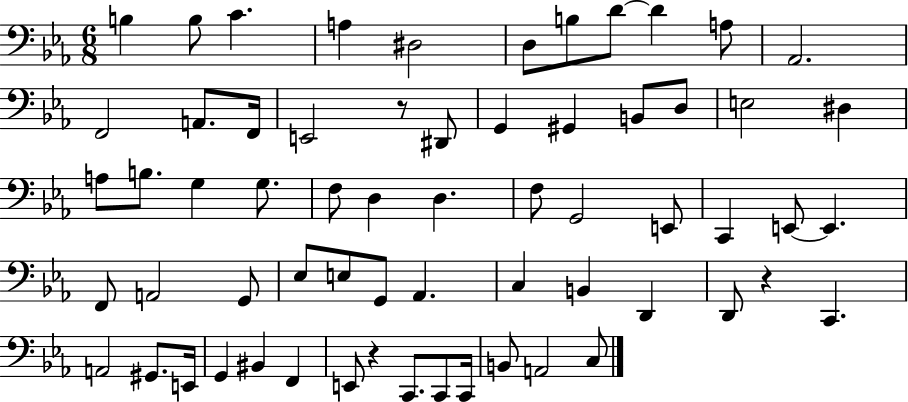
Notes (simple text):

B3/q B3/e C4/q. A3/q D#3/h D3/e B3/e D4/e D4/q A3/e Ab2/h. F2/h A2/e. F2/s E2/h R/e D#2/e G2/q G#2/q B2/e D3/e E3/h D#3/q A3/e B3/e. G3/q G3/e. F3/e D3/q D3/q. F3/e G2/h E2/e C2/q E2/e E2/q. F2/e A2/h G2/e Eb3/e E3/e G2/e Ab2/q. C3/q B2/q D2/q D2/e R/q C2/q. A2/h G#2/e. E2/s G2/q B#2/q F2/q E2/e R/q C2/e. C2/e C2/s B2/e A2/h C3/e